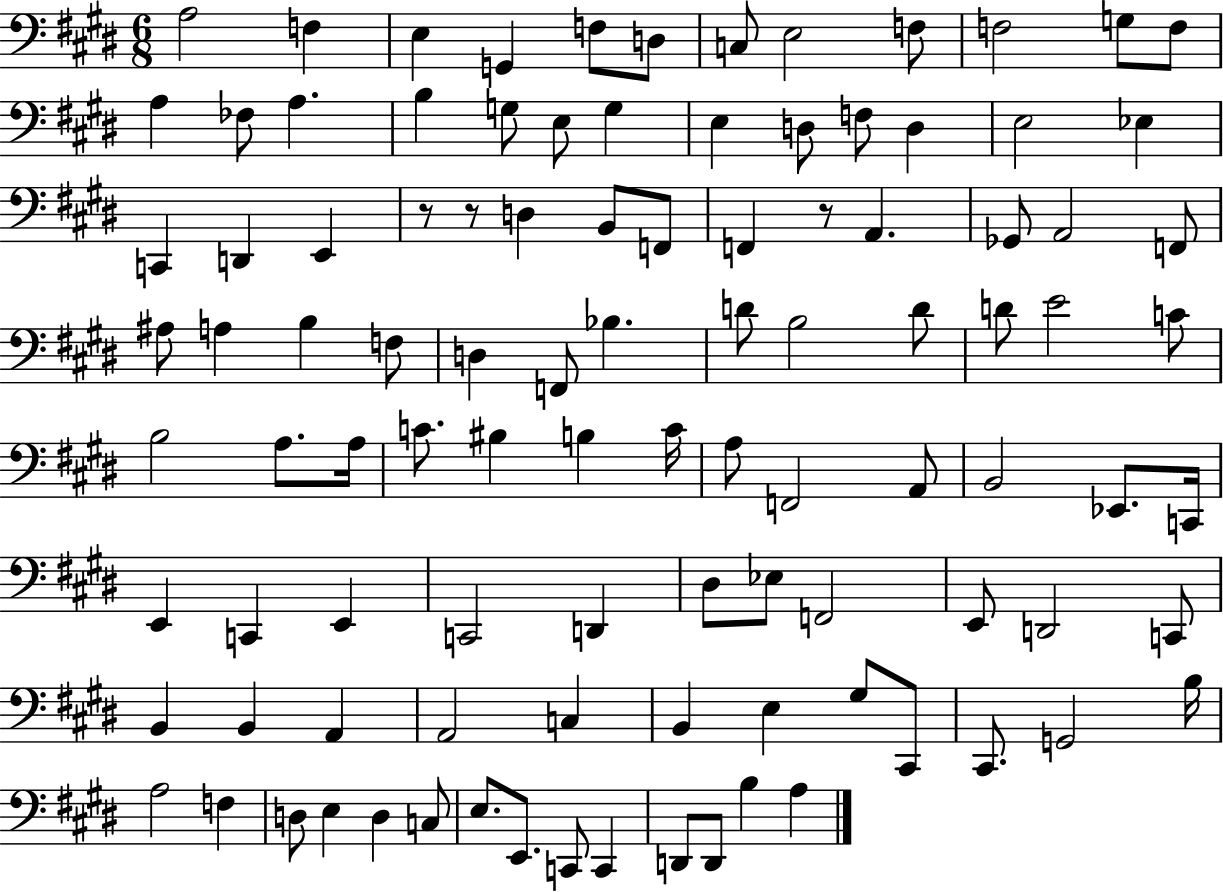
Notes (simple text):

A3/h F3/q E3/q G2/q F3/e D3/e C3/e E3/h F3/e F3/h G3/e F3/e A3/q Fb3/e A3/q. B3/q G3/e E3/e G3/q E3/q D3/e F3/e D3/q E3/h Eb3/q C2/q D2/q E2/q R/e R/e D3/q B2/e F2/e F2/q R/e A2/q. Gb2/e A2/h F2/e A#3/e A3/q B3/q F3/e D3/q F2/e Bb3/q. D4/e B3/h D4/e D4/e E4/h C4/e B3/h A3/e. A3/s C4/e. B#3/q B3/q C4/s A3/e F2/h A2/e B2/h Eb2/e. C2/s E2/q C2/q E2/q C2/h D2/q D#3/e Eb3/e F2/h E2/e D2/h C2/e B2/q B2/q A2/q A2/h C3/q B2/q E3/q G#3/e C#2/e C#2/e. G2/h B3/s A3/h F3/q D3/e E3/q D3/q C3/e E3/e. E2/e. C2/e C2/q D2/e D2/e B3/q A3/q